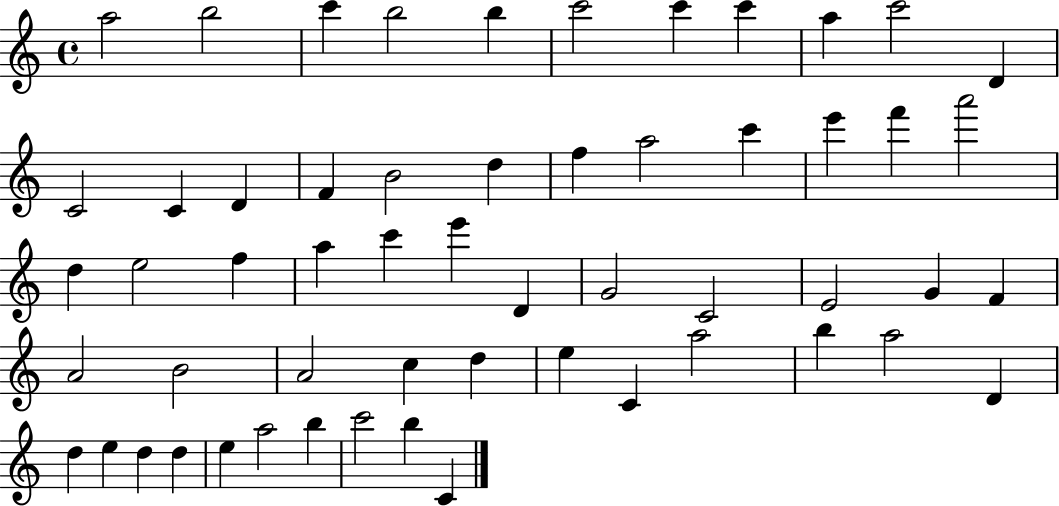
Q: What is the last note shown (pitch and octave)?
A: C4